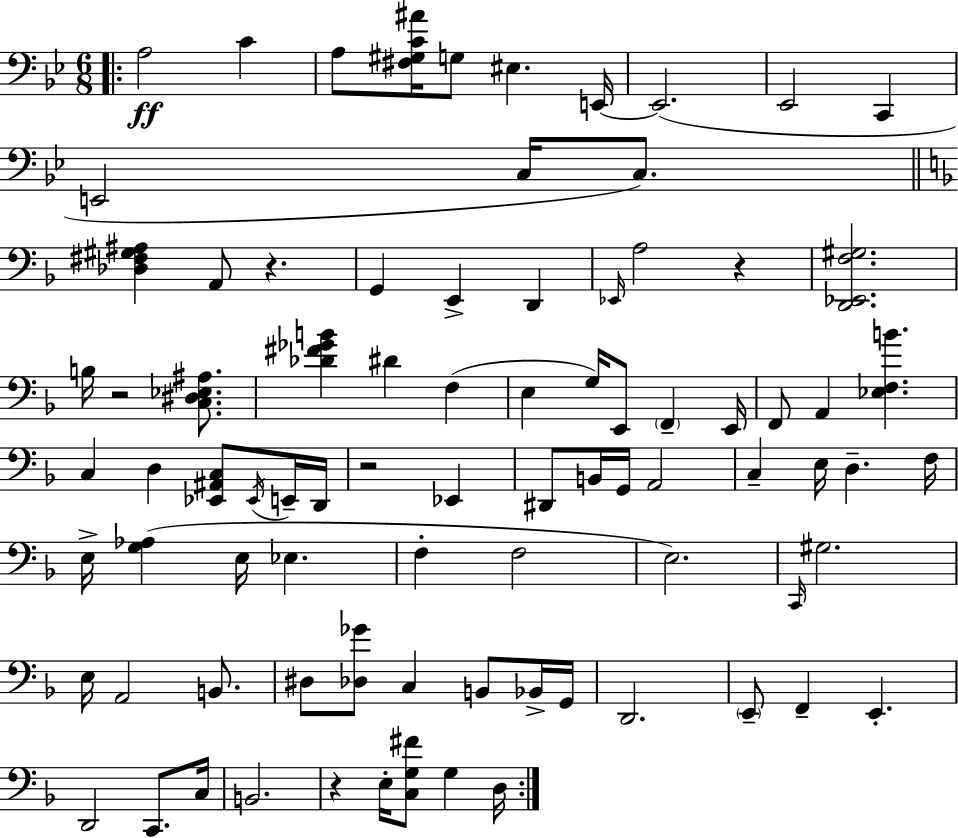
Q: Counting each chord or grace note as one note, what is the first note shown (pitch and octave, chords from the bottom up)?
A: A3